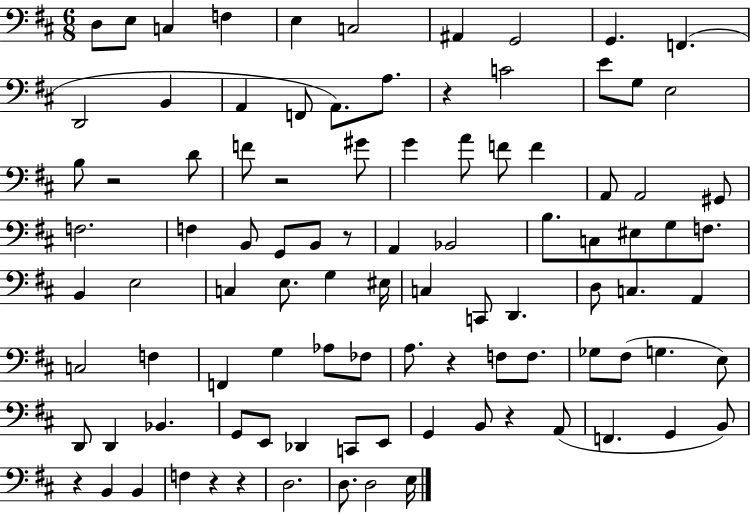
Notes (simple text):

D3/e E3/e C3/q F3/q E3/q C3/h A#2/q G2/h G2/q. F2/q. D2/h B2/q A2/q F2/e A2/e. A3/e. R/q C4/h E4/e G3/e E3/h B3/e R/h D4/e F4/e R/h G#4/e G4/q A4/e F4/e F4/q A2/e A2/h G#2/e F3/h. F3/q B2/e G2/e B2/e R/e A2/q Bb2/h B3/e. C3/e E#3/e G3/e F3/e. B2/q E3/h C3/q E3/e. G3/q E#3/s C3/q C2/e D2/q. D3/e C3/q. A2/q C3/h F3/q F2/q G3/q Ab3/e Fb3/e A3/e. R/q F3/e F3/e. Gb3/e F#3/e G3/q. E3/e D2/e D2/q Bb2/q. G2/e E2/e Db2/q C2/e E2/e G2/q B2/e R/q A2/e F2/q. G2/q B2/e R/q B2/q B2/q F3/q R/q R/q D3/h. D3/e. D3/h E3/s